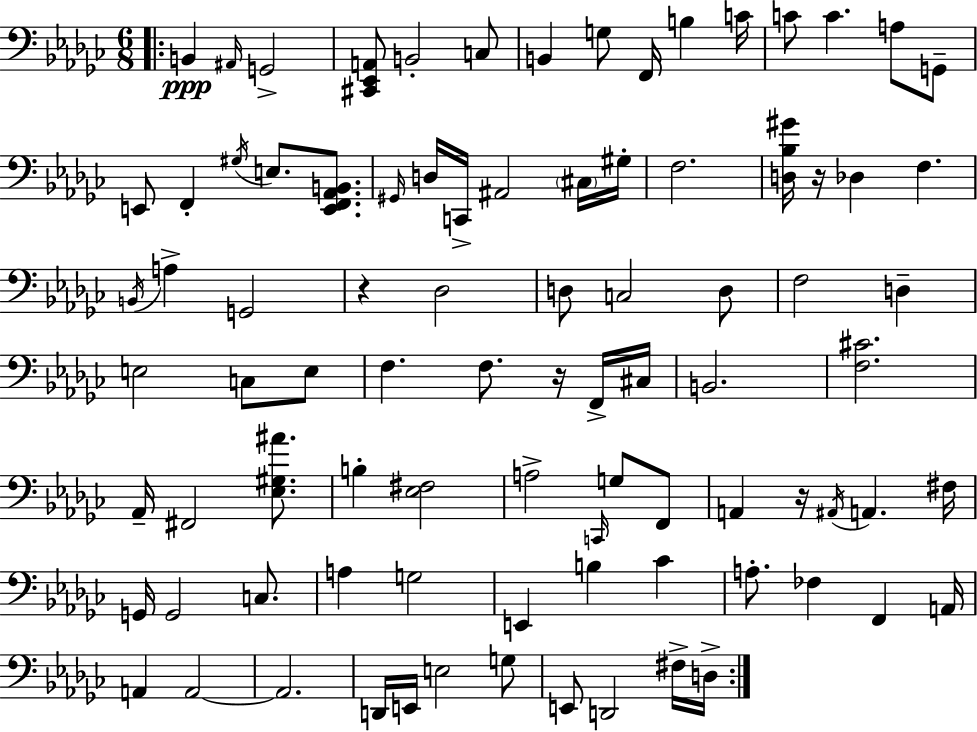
{
  \clef bass
  \numericTimeSignature
  \time 6/8
  \key ees \minor
  \repeat volta 2 { \bar ".|:" b,4\ppp \grace { ais,16 } g,2-> | <cis, ees, a,>8 b,2-. c8 | b,4 g8 f,16 b4 c'16 | c'8 c'4. a8 g,8-- | \break e,8 f,4-. \acciaccatura { gis16 } e8. <e, f, aes, b,>8. | \grace { gis,16 } d16 c,16-> ais,2 \parenthesize cis16 gis16-. | f2. | <d bes gis'>16 r16 des4 f4. | \break \acciaccatura { b,16 } a4-> g,2 | r4 des2 | d8 c2 d8 | f2 d4-- | \break e2 c8 e8 | f4. f8. r16 f,16-> cis16 | b,2. | <f cis'>2. | \break aes,16-- fis,2 <ees gis ais'>8. | b4-. <ees fis>2 | a2-> \grace { c,16 } g8 f,8 | a,4 r16 \acciaccatura { ais,16 } a,4. fis16 | \break g,16 g,2 c8. | a4 g2 | e,4 b4 ces'4 | a8.-. fes4 f,4 a,16 | \break a,4 a,2~ | a,2. | d,16 e,16 e2 g8 | e,8 d,2 fis16-> d16-> | \break }
}